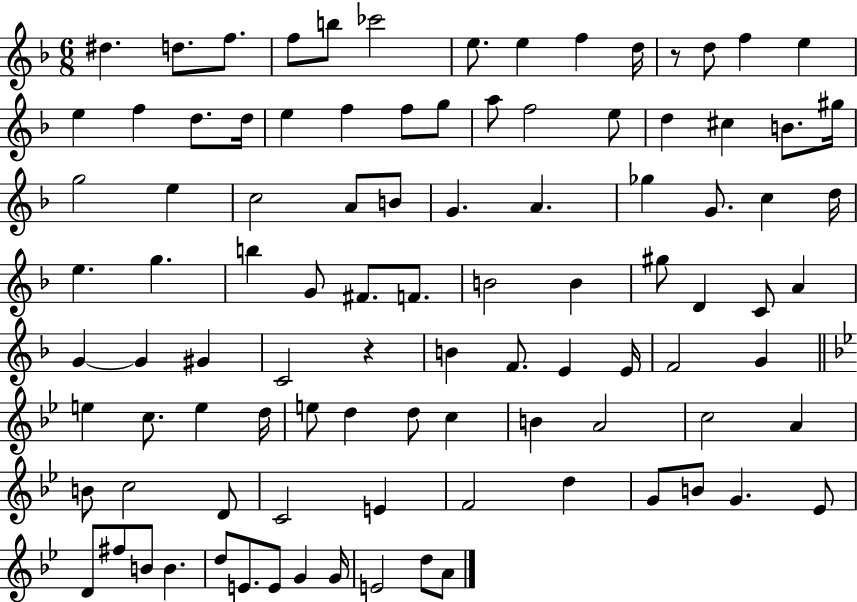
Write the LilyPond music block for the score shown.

{
  \clef treble
  \numericTimeSignature
  \time 6/8
  \key f \major
  dis''4. d''8. f''8. | f''8 b''8 ces'''2 | e''8. e''4 f''4 d''16 | r8 d''8 f''4 e''4 | \break e''4 f''4 d''8. d''16 | e''4 f''4 f''8 g''8 | a''8 f''2 e''8 | d''4 cis''4 b'8. gis''16 | \break g''2 e''4 | c''2 a'8 b'8 | g'4. a'4. | ges''4 g'8. c''4 d''16 | \break e''4. g''4. | b''4 g'8 fis'8. f'8. | b'2 b'4 | gis''8 d'4 c'8 a'4 | \break g'4~ g'4 gis'4 | c'2 r4 | b'4 f'8. e'4 e'16 | f'2 g'4 | \break \bar "||" \break \key bes \major e''4 c''8. e''4 d''16 | e''8 d''4 d''8 c''4 | b'4 a'2 | c''2 a'4 | \break b'8 c''2 d'8 | c'2 e'4 | f'2 d''4 | g'8 b'8 g'4. ees'8 | \break d'8 fis''8 b'8 b'4. | d''8 e'8. e'8 g'4 g'16 | e'2 d''8 a'8 | \bar "|."
}